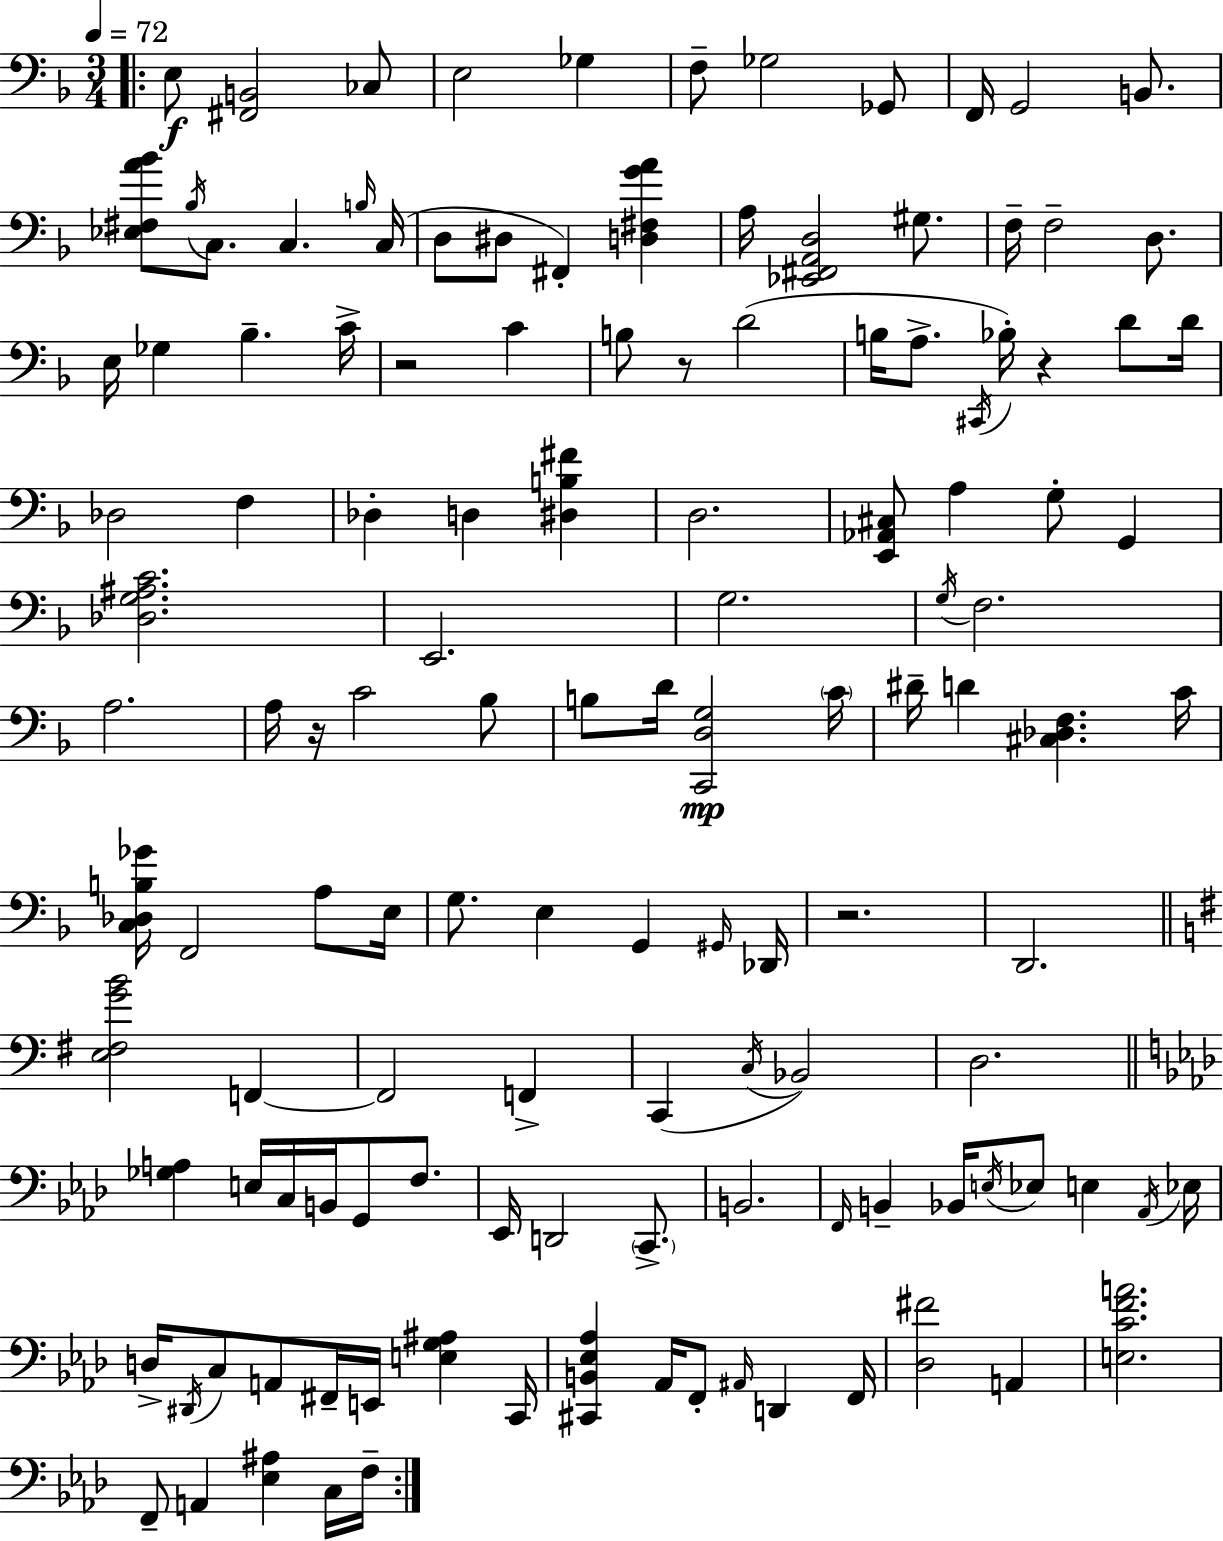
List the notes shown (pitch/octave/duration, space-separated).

E3/e [F#2,B2]/h Cb3/e E3/h Gb3/q F3/e Gb3/h Gb2/e F2/s G2/h B2/e. [Eb3,F#3,A4,Bb4]/e {Bb3/s} C3/e. C3/q. {B3/s} C3/s D3/e D#3/e F#2/q [D3,F#3,G4,A4]/q A3/s [Eb2,F#2,A2,D3]/h G#3/e. F3/s F3/h D3/e. E3/s Gb3/q Bb3/q. C4/s R/h C4/q B3/e R/e D4/h B3/s A3/e. {C#2/s} Bb3/s R/q D4/e D4/s Db3/h F3/q Db3/q D3/q [D#3,B3,F#4]/q D3/h. [E2,Ab2,C#3]/e A3/q G3/e G2/q [Db3,G3,A#3,C4]/h. E2/h. G3/h. {G3/s} F3/h. A3/h. A3/s R/s C4/h Bb3/e B3/e D4/s [C2,D3,G3]/h C4/s D#4/s D4/q [C#3,Db3,F3]/q. C4/s [C3,Db3,B3,Gb4]/s F2/h A3/e E3/s G3/e. E3/q G2/q {G#2/s} Db2/s R/h. D2/h. [E3,F#3,G4,B4]/h F2/q F2/h F2/q C2/q {C3/s} Bb2/h D3/h. [Gb3,A3]/q E3/s C3/s B2/s G2/e F3/e. Eb2/s D2/h C2/e. B2/h. {F2/s} B2/q Bb2/s {E3/s} Eb3/e E3/q {Ab2/s} Eb3/s D3/s {D#2/s} C3/e A2/e F#2/s E2/s [E3,G3,A#3]/q C2/s [C#2,B2,Eb3,Ab3]/q Ab2/s F2/e {A#2/s} D2/q F2/s [Db3,F#4]/h A2/q [E3,C4,F4,A4]/h. F2/e A2/q [Eb3,A#3]/q C3/s F3/s